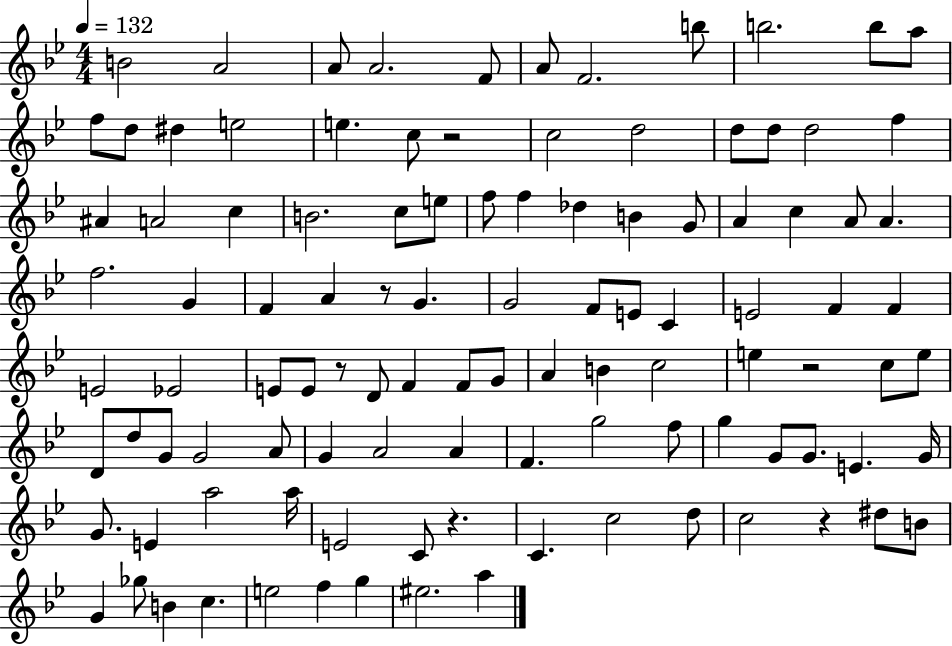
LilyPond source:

{
  \clef treble
  \numericTimeSignature
  \time 4/4
  \key bes \major
  \tempo 4 = 132
  b'2 a'2 | a'8 a'2. f'8 | a'8 f'2. b''8 | b''2. b''8 a''8 | \break f''8 d''8 dis''4 e''2 | e''4. c''8 r2 | c''2 d''2 | d''8 d''8 d''2 f''4 | \break ais'4 a'2 c''4 | b'2. c''8 e''8 | f''8 f''4 des''4 b'4 g'8 | a'4 c''4 a'8 a'4. | \break f''2. g'4 | f'4 a'4 r8 g'4. | g'2 f'8 e'8 c'4 | e'2 f'4 f'4 | \break e'2 ees'2 | e'8 e'8 r8 d'8 f'4 f'8 g'8 | a'4 b'4 c''2 | e''4 r2 c''8 e''8 | \break d'8 d''8 g'8 g'2 a'8 | g'4 a'2 a'4 | f'4. g''2 f''8 | g''4 g'8 g'8. e'4. g'16 | \break g'8. e'4 a''2 a''16 | e'2 c'8 r4. | c'4. c''2 d''8 | c''2 r4 dis''8 b'8 | \break g'4 ges''8 b'4 c''4. | e''2 f''4 g''4 | eis''2. a''4 | \bar "|."
}